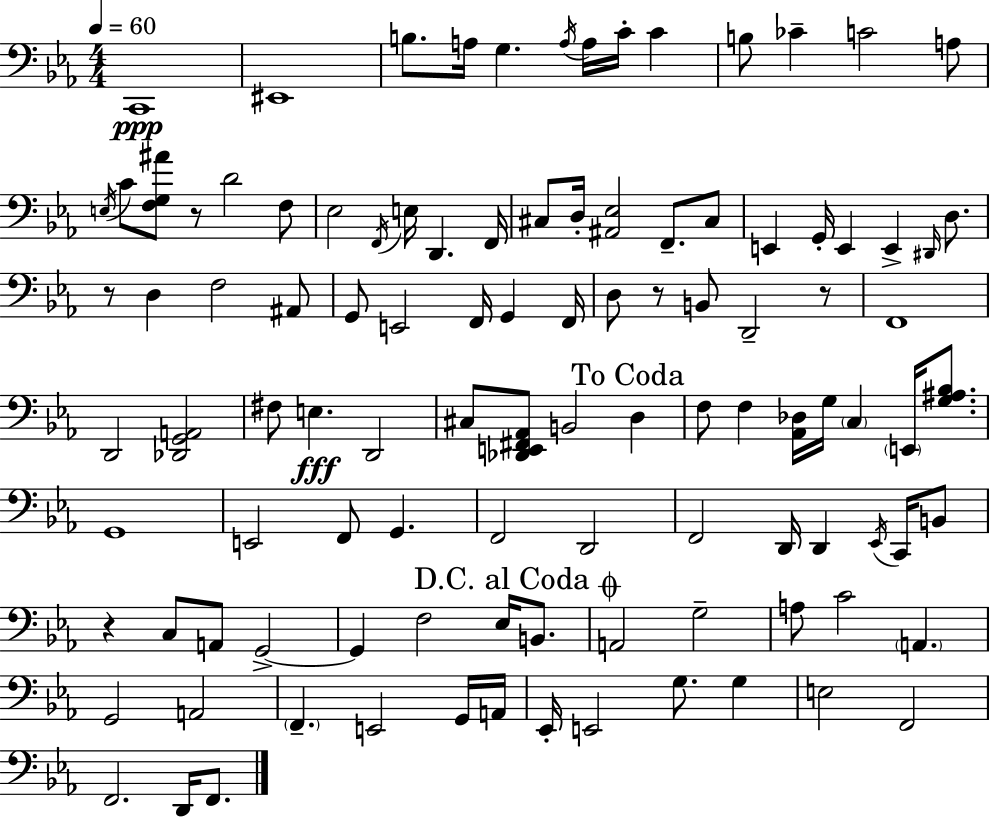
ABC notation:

X:1
T:
M:4/4
L:1/8
Q:1/4=60
K:Eb clef=bass
!ppp!C,,8 | ^E,,8 | =B,3/2 =A,/2 G,3 {/=A,/2} =A,/2 .C/2 C2 | =B, !tenuto!_C2 =C4 =A, |
{/=E,/2} C [F,G,^A] z D4 F, | E,4 {/F,,/2} =E,/2 D,,3 F,,/2 | ^C, .D,/2 [^A,,E,]4 !tenuto!F,,3/2 ^C, | =E,,2 .G,,/2 =E,,2 !accent!=E,,2 {^D,,/2} =D,3/2 |
z D,2 F,4 ^A,, | G,, =E,,4 F,,/2 G,,2 F,,/2 | D, z =B,, !tenuto!D,,4 z | F,,8 |
D,,4 [_D,,G,,=A,,]4 | ^F, !fff!=E,3 D,,4 | ^C, [_D,,=E,,^F,,A,,] =B,,4 =D,2 "^To Coda"| F, F,2 [A,,_D,]/2 G,/2 C,2 =E,,/2 [G,^A,B,]3/2 |
G,,8 | =E,,4 F,, G,,3 | F,,4 D,,4 | F,,4 D,,/2 D,,2 {/E,,/2} C,,/2 =B,, |
z2 C, =A,, !accent!G,,4- | G,,2 F,4 E,/2 =B,,3/2 "^D.C. al Coda"| !coda!=A,,4 !tenuto!G,4 | =A, C4 =A,,3 |
G,,4 =A,,4 | !tenuto!F,,3 =E,,4 G,,/2 =A,,/2 | .E,,/2 =E,,4 G,3/2 G,2 | =E,4 F,,4 |
F,,6 D,,/2 F,,3/2 |]